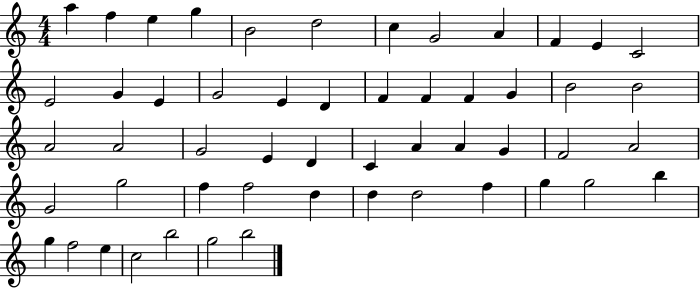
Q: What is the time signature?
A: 4/4